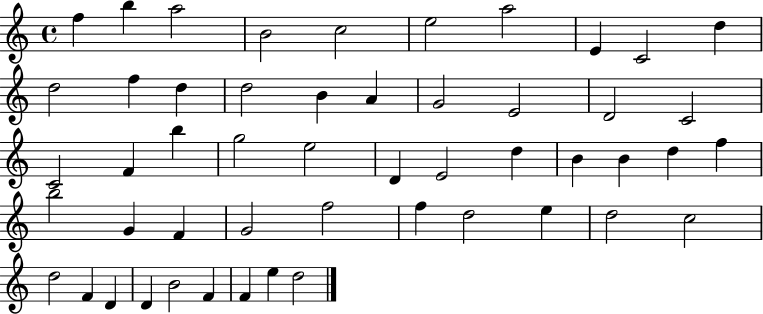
{
  \clef treble
  \time 4/4
  \defaultTimeSignature
  \key c \major
  f''4 b''4 a''2 | b'2 c''2 | e''2 a''2 | e'4 c'2 d''4 | \break d''2 f''4 d''4 | d''2 b'4 a'4 | g'2 e'2 | d'2 c'2 | \break c'2 f'4 b''4 | g''2 e''2 | d'4 e'2 d''4 | b'4 b'4 d''4 f''4 | \break b''2 g'4 f'4 | g'2 f''2 | f''4 d''2 e''4 | d''2 c''2 | \break d''2 f'4 d'4 | d'4 b'2 f'4 | f'4 e''4 d''2 | \bar "|."
}